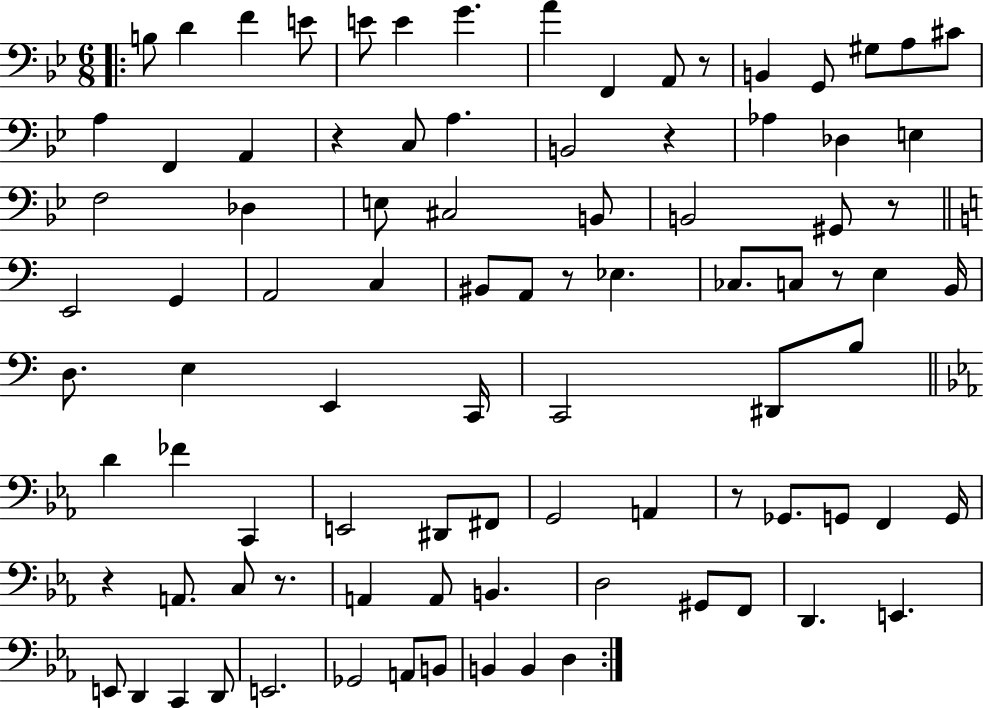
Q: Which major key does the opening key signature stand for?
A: Bb major